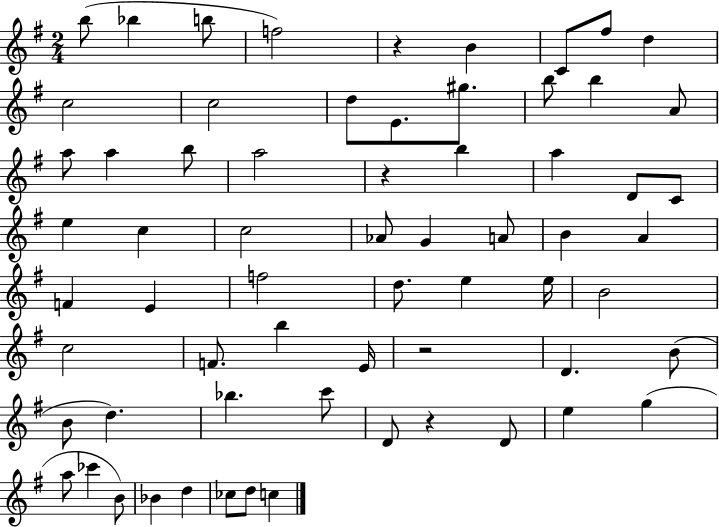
X:1
T:
M:2/4
L:1/8
K:G
(b _b2 =b | =f4) | z2 B2 | C f d2 |
c4 | c4 | d E3/2 ^g3/2 | b b2 A |
a a2 b | a4 | z2 b2 | a2 D C |
e2 c2 | c4 | _A G2 =A | B2 A2 |
=F2 E2 | =f4 | d3/2 e2 e/2 | B4 |
c4 | =F3/2 b2 E/2 | z4 | D3 (B |
B d3) | _b3 c' | D z2 D | e2 (g2 |
a _c'2 B) | _B2 d2 | _c d =c2 |]